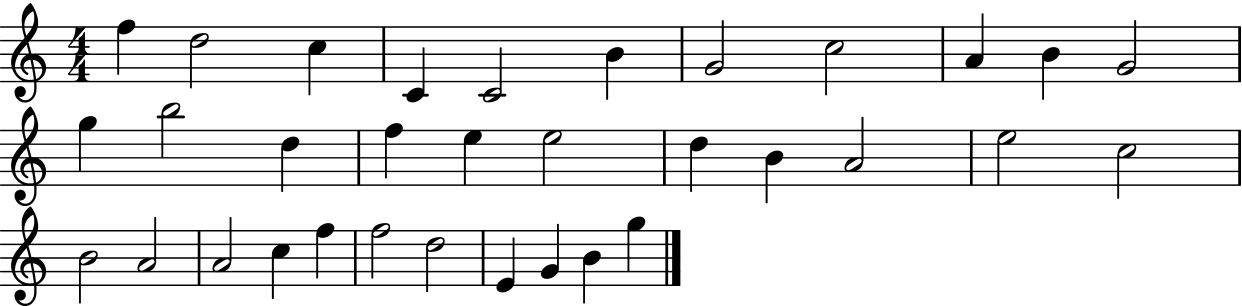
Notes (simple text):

F5/q D5/h C5/q C4/q C4/h B4/q G4/h C5/h A4/q B4/q G4/h G5/q B5/h D5/q F5/q E5/q E5/h D5/q B4/q A4/h E5/h C5/h B4/h A4/h A4/h C5/q F5/q F5/h D5/h E4/q G4/q B4/q G5/q